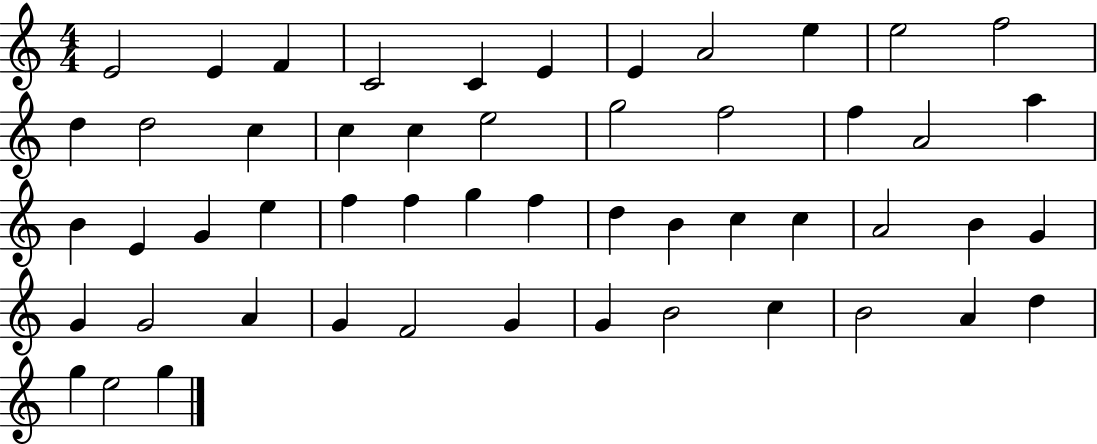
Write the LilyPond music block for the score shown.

{
  \clef treble
  \numericTimeSignature
  \time 4/4
  \key c \major
  e'2 e'4 f'4 | c'2 c'4 e'4 | e'4 a'2 e''4 | e''2 f''2 | \break d''4 d''2 c''4 | c''4 c''4 e''2 | g''2 f''2 | f''4 a'2 a''4 | \break b'4 e'4 g'4 e''4 | f''4 f''4 g''4 f''4 | d''4 b'4 c''4 c''4 | a'2 b'4 g'4 | \break g'4 g'2 a'4 | g'4 f'2 g'4 | g'4 b'2 c''4 | b'2 a'4 d''4 | \break g''4 e''2 g''4 | \bar "|."
}